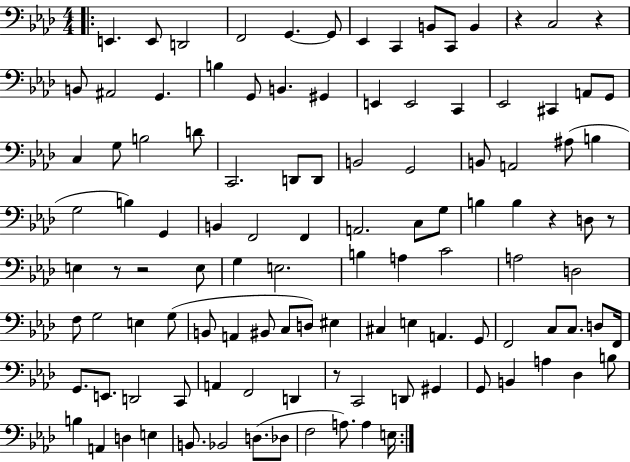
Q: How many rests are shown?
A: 7